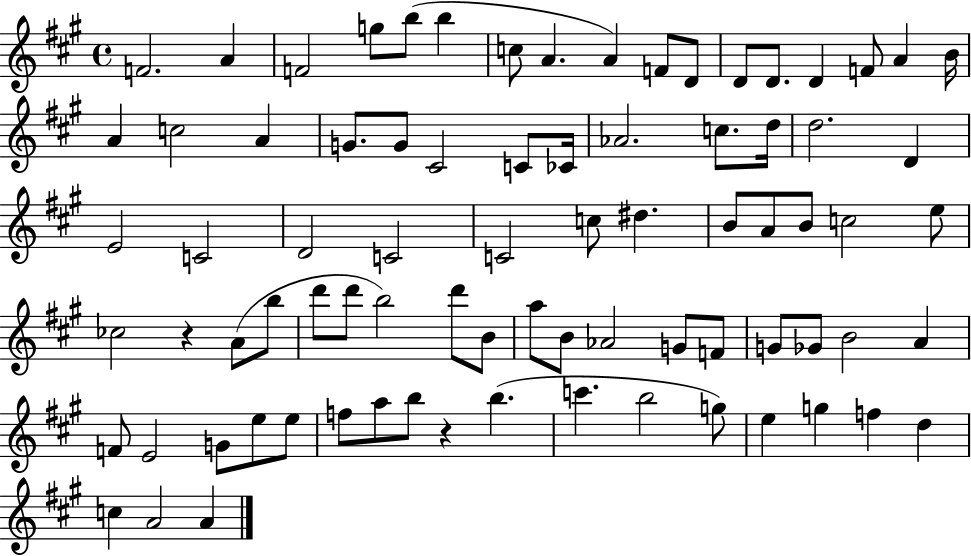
F4/h. A4/q F4/h G5/e B5/e B5/q C5/e A4/q. A4/q F4/e D4/e D4/e D4/e. D4/q F4/e A4/q B4/s A4/q C5/h A4/q G4/e. G4/e C#4/h C4/e Cb4/s Ab4/h. C5/e. D5/s D5/h. D4/q E4/h C4/h D4/h C4/h C4/h C5/e D#5/q. B4/e A4/e B4/e C5/h E5/e Cb5/h R/q A4/e B5/e D6/e D6/e B5/h D6/e B4/e A5/e B4/e Ab4/h G4/e F4/e G4/e Gb4/e B4/h A4/q F4/e E4/h G4/e E5/e E5/e F5/e A5/e B5/e R/q B5/q. C6/q. B5/h G5/e E5/q G5/q F5/q D5/q C5/q A4/h A4/q